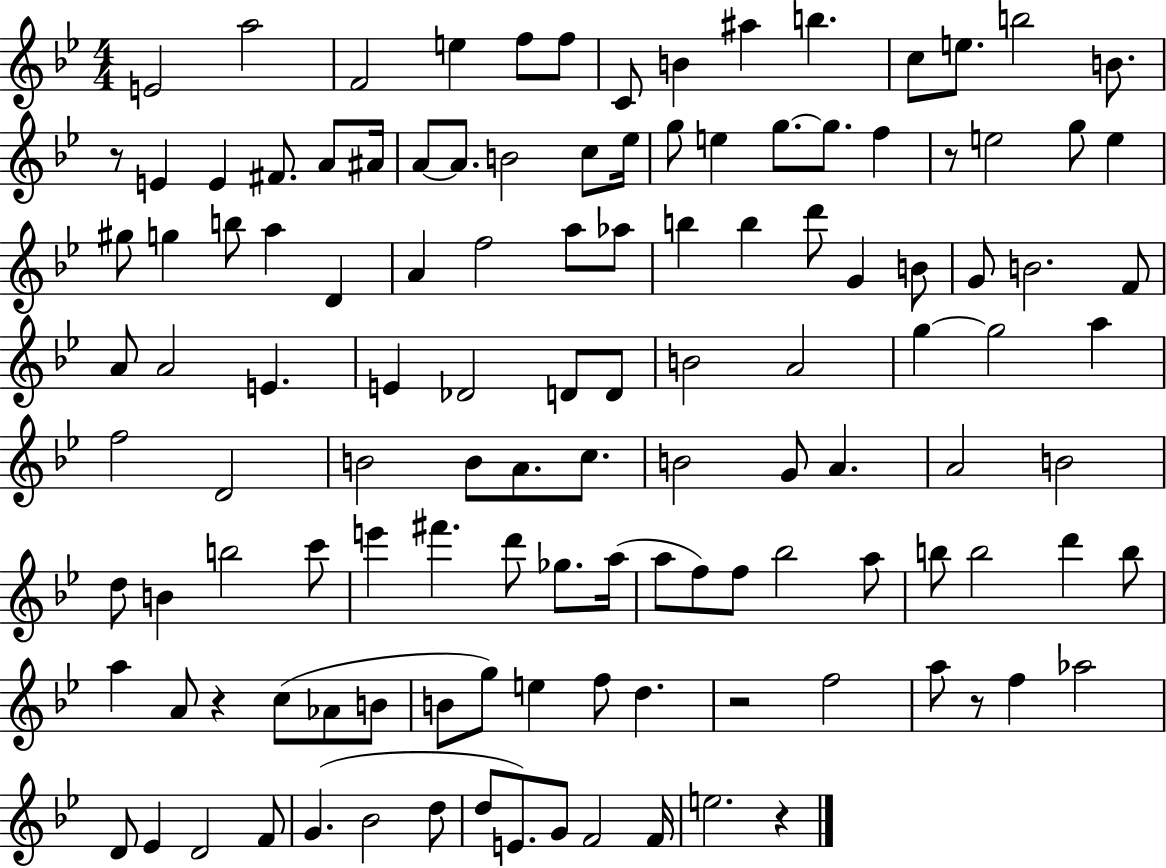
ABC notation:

X:1
T:
M:4/4
L:1/8
K:Bb
=E4 a4 | F4 =e2 f f | C =B2 ^a2 =b3 | c =e3/2 =b4 =B3/2 |
z =E2 =E2 ^F3/2 A ^A/2 | A- A3/2 =B4 c e/2 | g =e2 g3/2- g3/2 f2 | z =e4 g =e2 |
^g =g2 =b a2 D2 | A2 f4 a _a | =b2 =b2 d' G2 =B | G =B6 F |
A A4 =E3 | =E2 _D4 =D =D | =B4 A4 | g2- g4 a2 |
f4 D4 | =B4 =B A3/2 c3/2 | =B4 G A3 | A4 =B4 |
d =B2 =b4 c' | =e'2 ^f'3 d' _g3/2 (a/2 | a f) f b4 a | =b =b4 d'2 =b |
a2 A z2 (c _A =B | =B g) =e2 f d3 | z4 f4 | a z f2 _a4 |
D E2 D4 F | (G3 B4 d | d =E3/2) G F4 F/2 | =e6 z2 |]